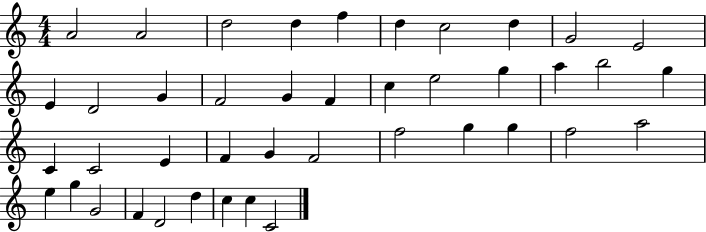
A4/h A4/h D5/h D5/q F5/q D5/q C5/h D5/q G4/h E4/h E4/q D4/h G4/q F4/h G4/q F4/q C5/q E5/h G5/q A5/q B5/h G5/q C4/q C4/h E4/q F4/q G4/q F4/h F5/h G5/q G5/q F5/h A5/h E5/q G5/q G4/h F4/q D4/h D5/q C5/q C5/q C4/h